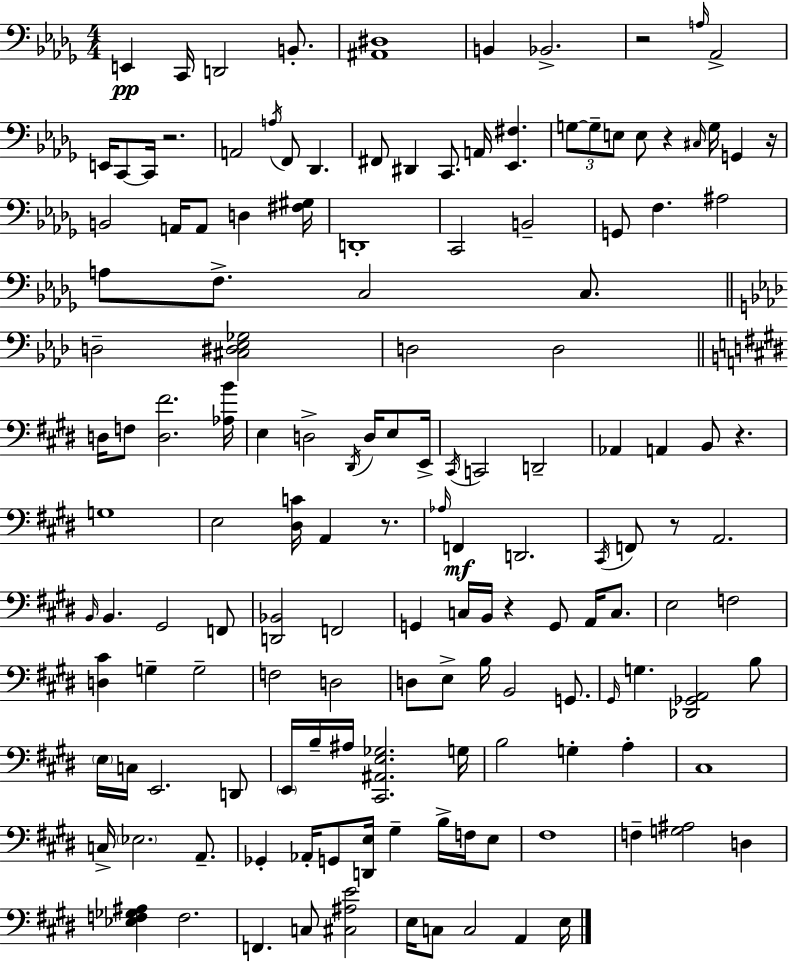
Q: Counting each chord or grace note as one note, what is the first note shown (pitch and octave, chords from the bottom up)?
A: E2